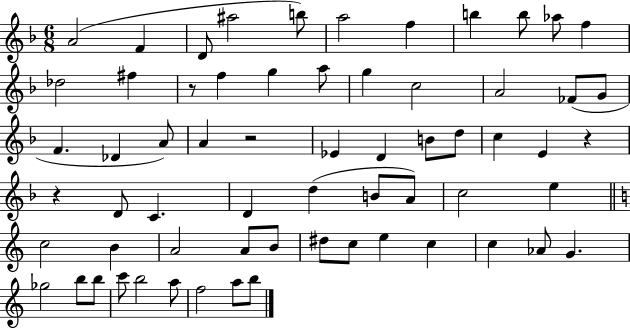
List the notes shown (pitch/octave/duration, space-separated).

A4/h F4/q D4/e A#5/h B5/e A5/h F5/q B5/q B5/e Ab5/e F5/q Db5/h F#5/q R/e F5/q G5/q A5/e G5/q C5/h A4/h Fb4/e G4/e F4/q. Db4/q A4/e A4/q R/h Eb4/q D4/q B4/e D5/e C5/q E4/q R/q R/q D4/e C4/q. D4/q D5/q B4/e A4/e C5/h E5/q C5/h B4/q A4/h A4/e B4/e D#5/e C5/e E5/q C5/q C5/q Ab4/e G4/q. Gb5/h B5/e B5/e C6/e B5/h A5/e F5/h A5/e B5/e